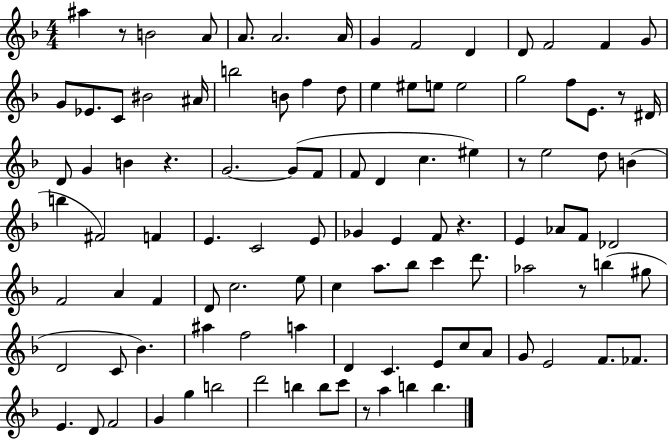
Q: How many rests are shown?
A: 7